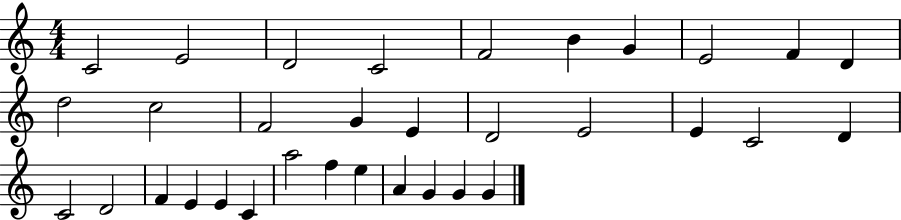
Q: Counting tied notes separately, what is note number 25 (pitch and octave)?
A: E4